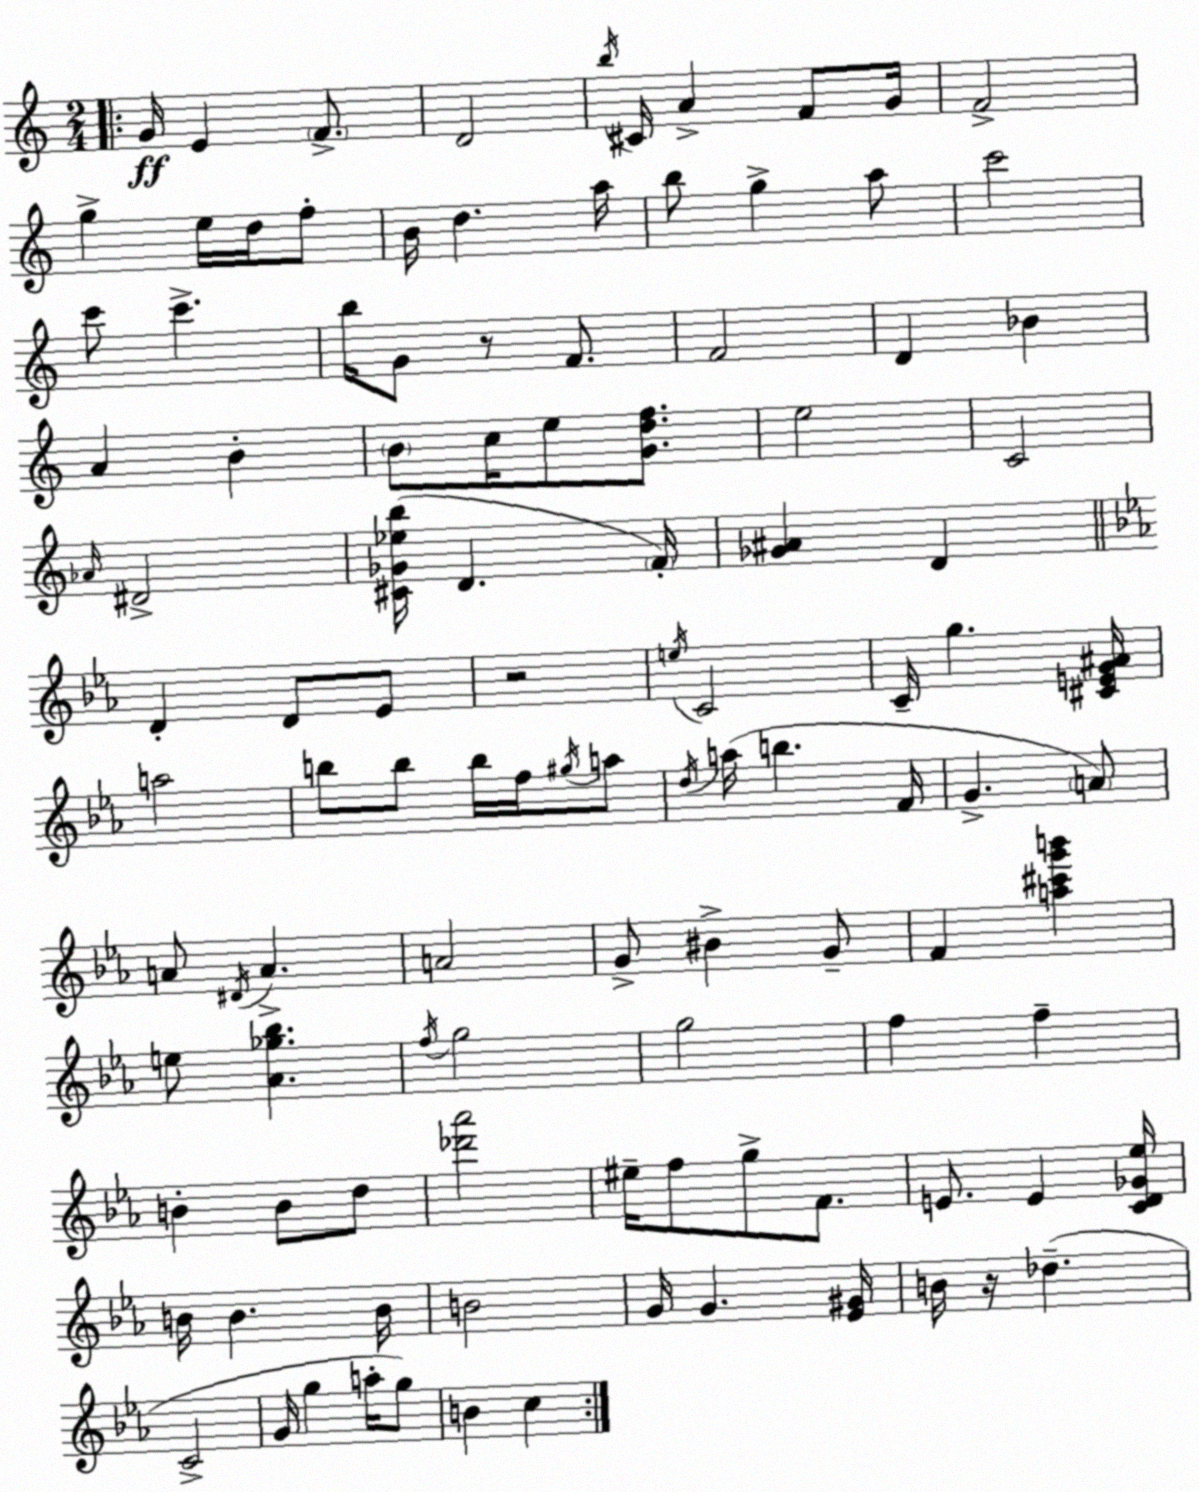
X:1
T:
M:2/4
L:1/8
K:C
|: !ff!G/2 E2 !accent!F3/2 | D4 | {/b/2} ^C/2 !accent!A2 F G/2 | !accent!F4 |
!accent!g2 e/2 d/2 .f | B/2 d3 a/2 | b !accent!g2 a | c'4 |
c' !accent!c'3 | b/2 G z F3/2 | F4 | D2 _B2 |
A2 .B2 | B c/2 e [Gdf]3/2 | e4 | C4 |
{_A/2} !accent!^D4 | ([^C_G_eb]/2 D3 .F/2) | [_G^A]2 D2 ||
K:Cm
.D2 D E | z4 | {/=e/2} C4 | !tenuto!C/2 g3 [^C=EG^A]/2 |
=a4 | =b =b =b/2 f/2 {/^g/2} =a | {/d/2} (=a/2 =b3 F/2 | !accent!G3 =A) |
=A {/^D/2} !accent!=A3 | =A4 | !accent!G !accent!^B2 !tenuto!G | F2 [=a^c'g'=b']2 |
=e [A_gb]3 | {/f/2} g4 | g4 | f2 !tenuto!f2 |
.=B2 =B d | [_d'a']4 | !tenuto!^e/2 f !accent!g F3/2 | =E3/2 =E2 [CD_G_e]/2 |
=B/2 =B3 =B/2 | =B4 | G/2 G3 [E^G]/2 | =B/2 z/2 (!tenuto!_d3 |
!accent!C4 | G/2 g2 .=a/2 g) | =B2 c2 :|